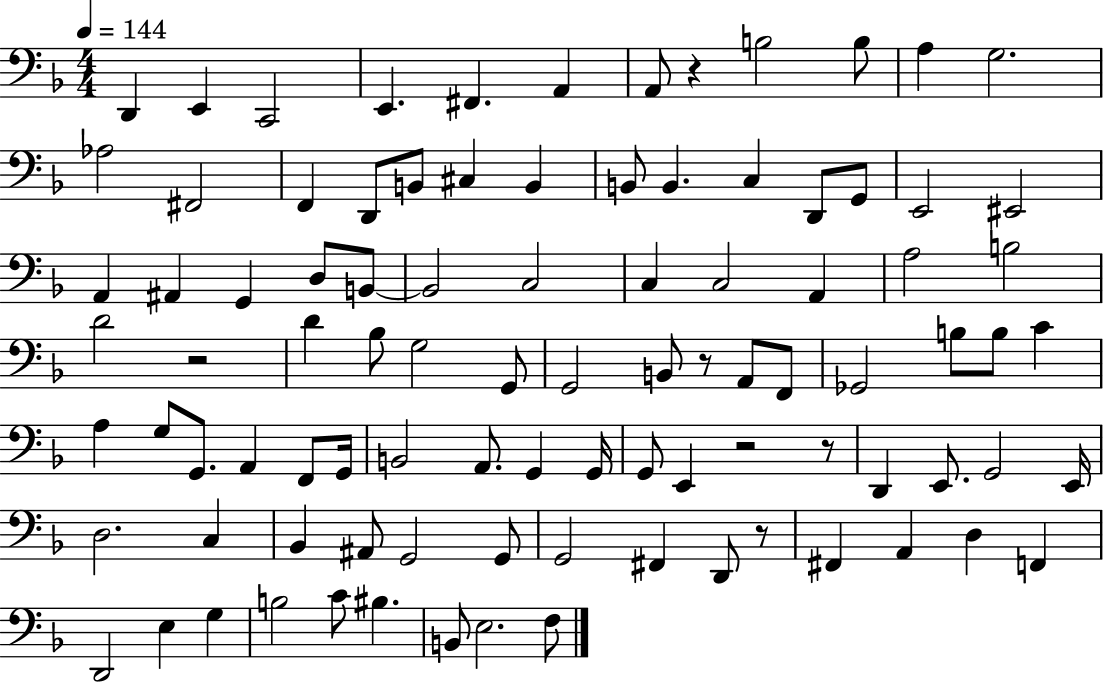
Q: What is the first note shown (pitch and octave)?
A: D2